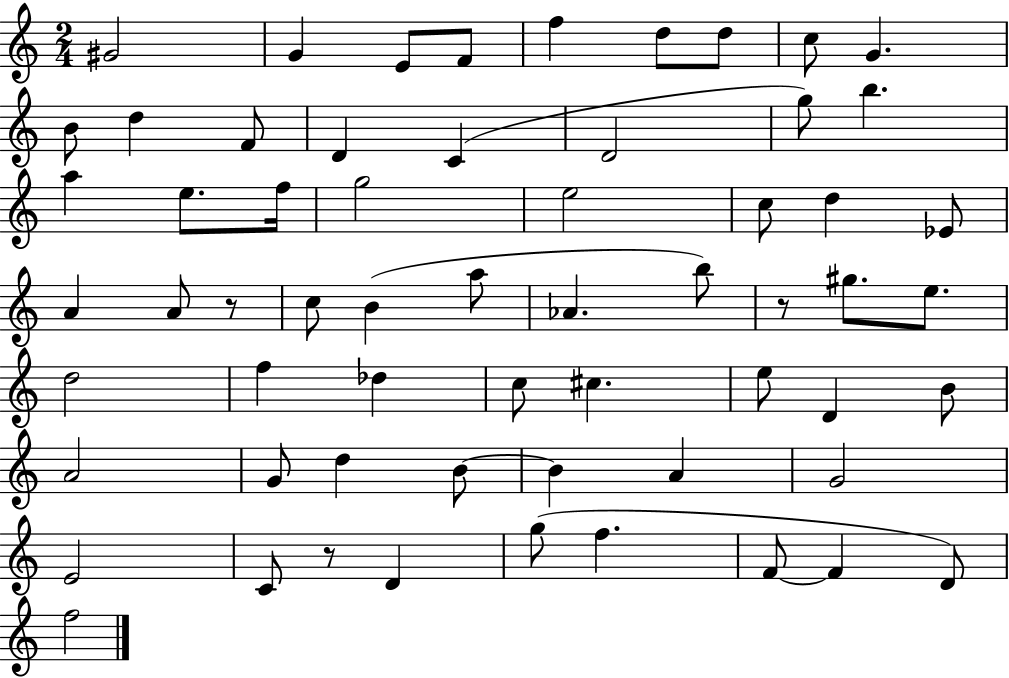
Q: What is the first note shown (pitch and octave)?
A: G#4